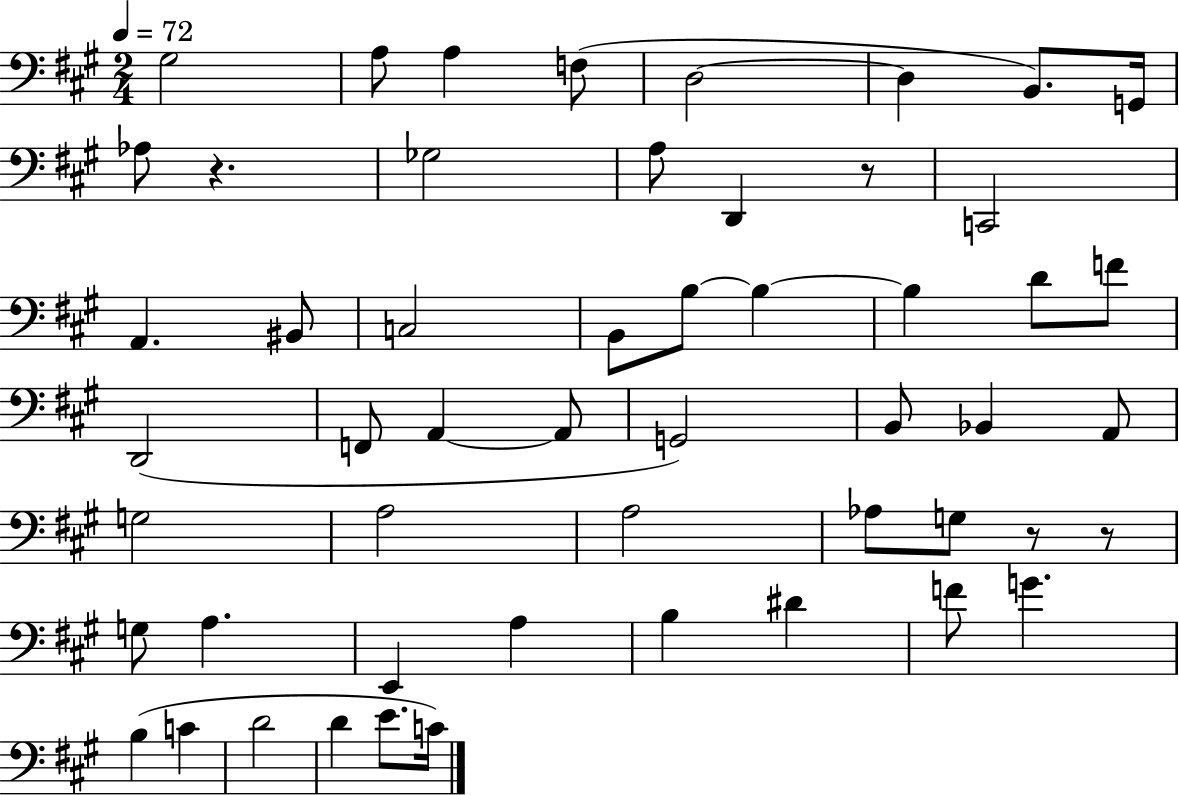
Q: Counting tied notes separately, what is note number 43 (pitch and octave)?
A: G4